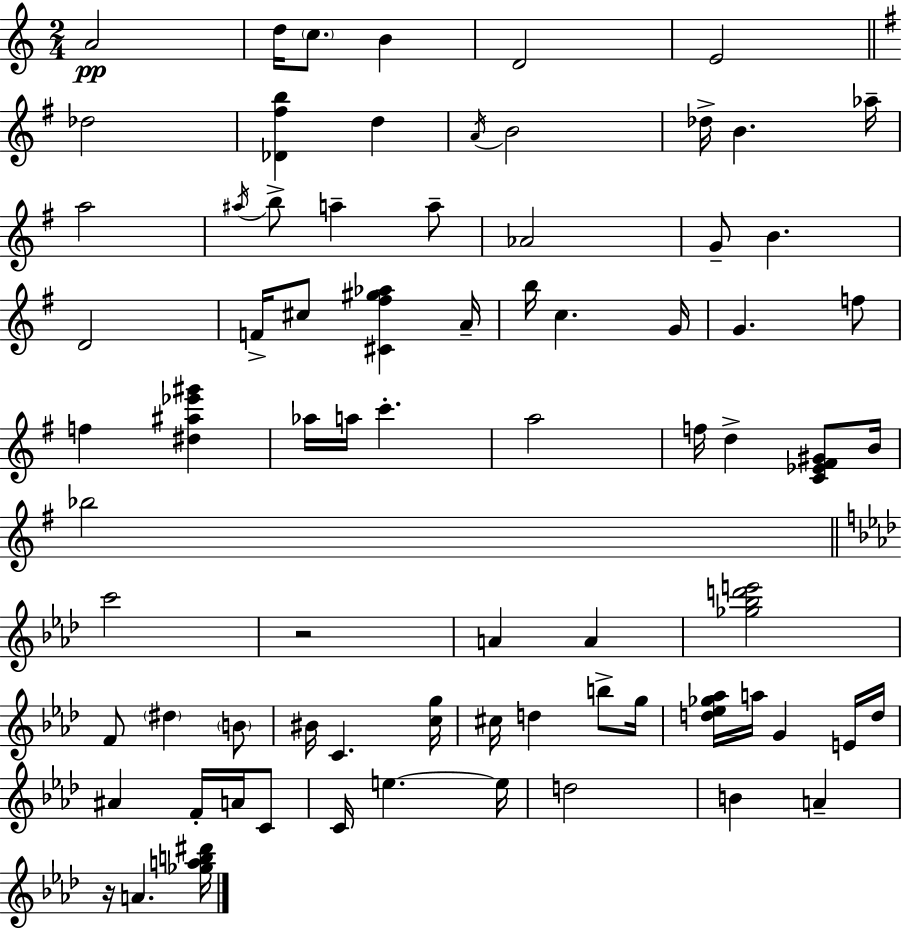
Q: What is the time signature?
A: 2/4